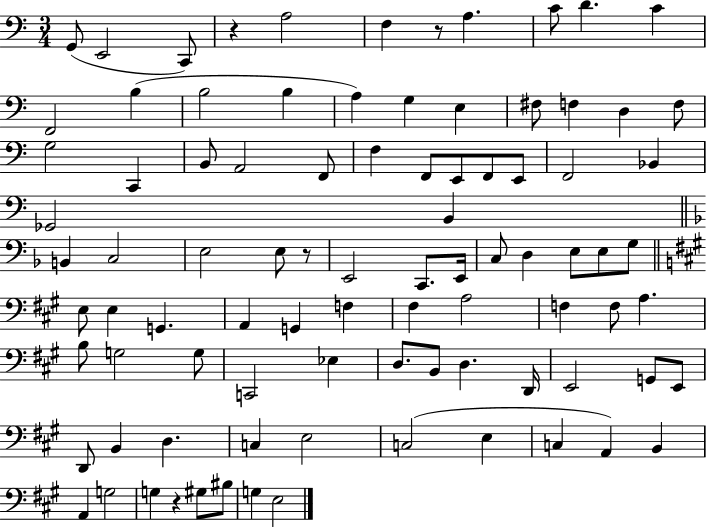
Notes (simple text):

G2/e E2/h C2/e R/q A3/h F3/q R/e A3/q. C4/e D4/q. C4/q F2/h B3/q B3/h B3/q A3/q G3/q E3/q F#3/e F3/q D3/q F3/e G3/h C2/q B2/e A2/h F2/e F3/q F2/e E2/e F2/e E2/e F2/h Bb2/q Gb2/h B2/q B2/q C3/h E3/h E3/e R/e E2/h C2/e. E2/s C3/e D3/q E3/e E3/e G3/e E3/e E3/q G2/q. A2/q G2/q F3/q F#3/q A3/h F3/q F3/e A3/q. B3/e G3/h G3/e C2/h Eb3/q D3/e. B2/e D3/q. D2/s E2/h G2/e E2/e D2/e B2/q D3/q. C3/q E3/h C3/h E3/q C3/q A2/q B2/q A2/q G3/h G3/q R/q G#3/e B#3/e G3/q E3/h